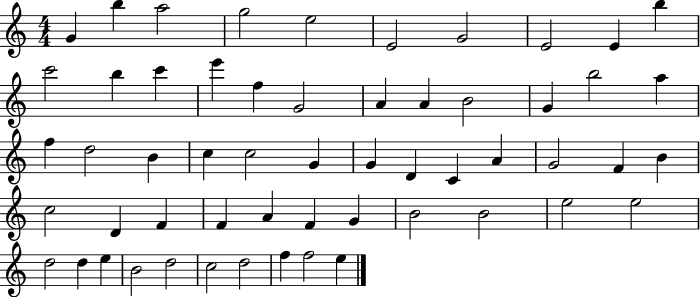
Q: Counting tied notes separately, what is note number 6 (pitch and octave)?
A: E4